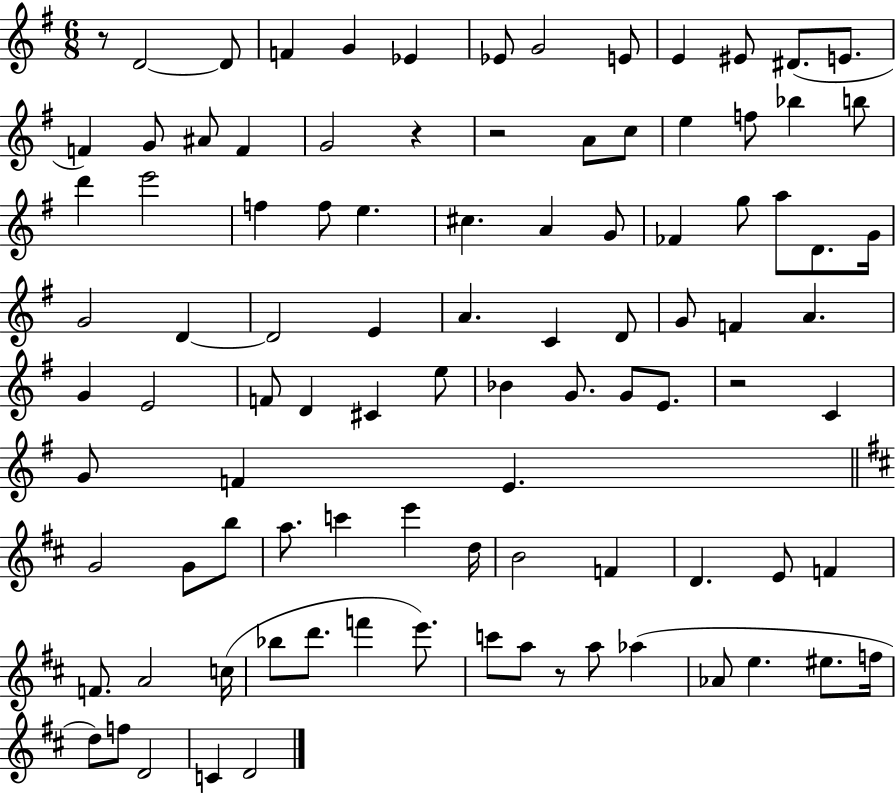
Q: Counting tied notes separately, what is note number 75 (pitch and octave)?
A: C5